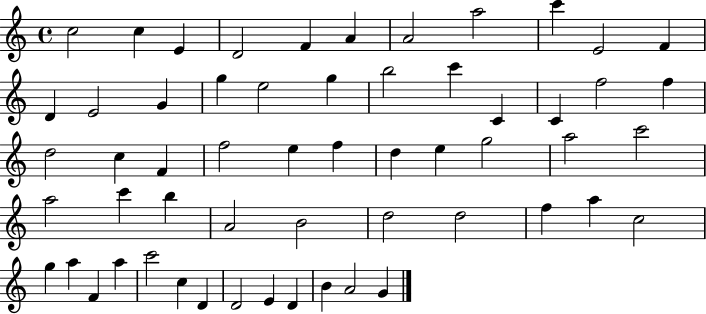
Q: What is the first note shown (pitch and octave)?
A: C5